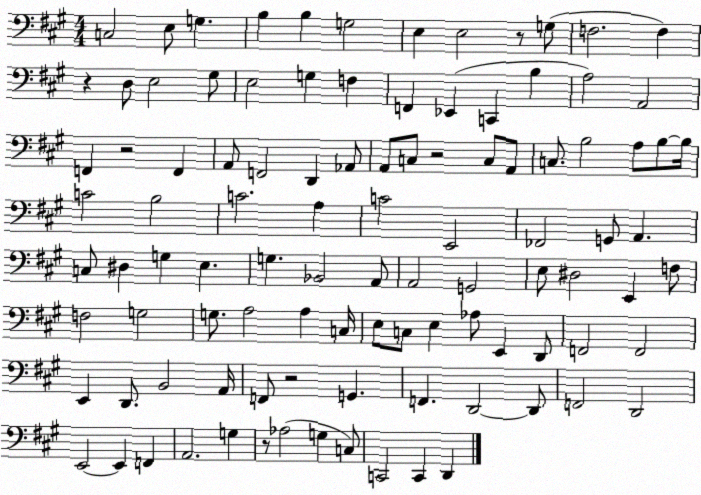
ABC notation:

X:1
T:
M:4/4
L:1/8
K:A clef=bass
=C,4 E, =G,3 | B,2 B,2 =G,4 | E,2 E,4 z (=G, | =F,6 =F,2) |
z2 D, E,4 G, | E,4 =G,2 =F,2 | =F,,2 (_E,,2 =C,,2 B,2 | A,4) A,,4 |
=F,,2 z4 =F,,2 | A,, =F,,4 D,,2 _A,, | A,, =C, z4 =C, A,, | =C,3/2 B,4 A, B,- B,/2 |
=C4 B,4 | =C6 A,2 | =C4 E,,4 | _F,,4 =G,, A,,3 |
=C, ^D,2 =G,2 E,3 | =G,3 _B,,4 A,, | A,,4 =G,,4 | E, ^D,4 E,,2 =F, |
=F,4 =G,4 | =G,3/2 A,4 A,2 =C,/2 | E, =C, E,2 _A, E,,2 D,, | =F,,4 =F,,4 |
E,,2 D,,3/2 B,,4 A,,/2 | =F,, z4 =G,,3 | =F,,3 D,,4- D,, | =F,,4 D,,4 |
E,,4- E,,2 =F,,2 | A,,6 =G,2 | z (_A,4 =G,2 =C,) | =C,,4 =C,,2 D,,2 |]